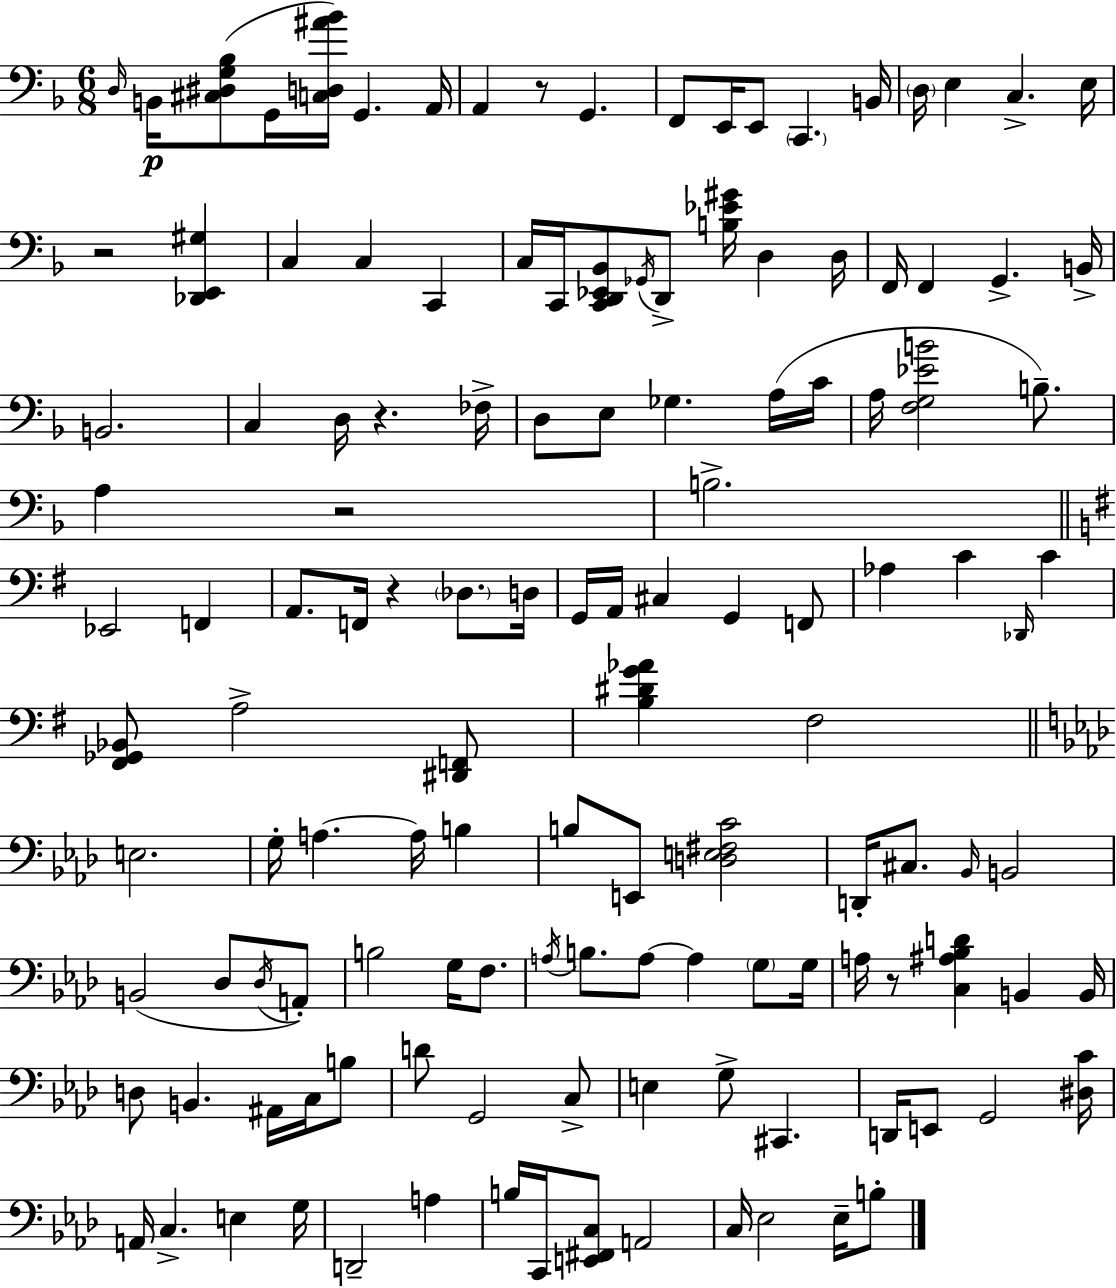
X:1
T:
M:6/8
L:1/8
K:Dm clef=bass
{D,/2} !p!=B,,/2 ([^C,^D,G,_B,] G,,/2 [=C,=D,^A_B]/2) G,,3 =A,,/2 | A,,2 z G,,3 | F,, E,,/2 E,, C,,3 =B,,/2 | D,/2 E,2 !accent!C,3 E,/2 |
z4 [_D,,E,,^G,]2 | C,2 C,2 C,,2 | C,/2 C,,/2 [C,,D,,_E,,B,,] {/_G,,/2} !accent!D,, [=B,_E^G]/2 D,2 D,/2 | F,,/2 F,,2 !accent!G,,3 !accent!=B,,/2 |
=B,,6 | C,2 D,/2 z3 !accent!_F,/2 | D, E, _G,3 (A,/2 C/2 | A,/2 [F,G,_E=B]4 !tenuto!=B,3/2) |
A,2 z4 | !accent!=B,6 ||
K:Em clef=bass
_E,,4 =F,,2 | A,,3/2 =F,,/2 z2 _D,3/2 =D,/2 | G,,/2 A,,/2 ^C,2 G,,2 =F,, | _A,2 C2 {_D,,/2} C2 |
[F,,_G,,_B,,] !accent!A,4 [^D,,=F,,] | [B,^DG_A]2 F,4 ||
K:Fm clef=bass
=E,6 | .G,/2 =A,3- =A,/2 =B,2 | =B, =E,, [=D,=E,^F,C]4 | .=D,,/2 ^C,3/2 {B,,/2} =B,,4 |
(=B,,4 D, {/D,/2} .=A,,) | =B,4 G,/2 F,3/2 | {/=A,/2} =B,3/2 =A,- =A,2 G, G,/2 | =A,/2 z [C,^A,B,=D]2 =B,,2 =B,,/2 |
=D, =B,,3 ^A,,/2 C,/2 =B, | =D G,,4 !accent!C, | =E,2 !accent!G, ^C,,3 | =D,,/2 =E,, G,,4 [^D,C]/2 |
=A,,/2 !accent!C,3 =E,2 G,/2 | !tenuto!=D,,4 =A,2 | =B,/2 C,,/2 [=E,,^F,,C,] =A,,4 | C,/2 E,4 !tenuto!E,/2 .=B, |]